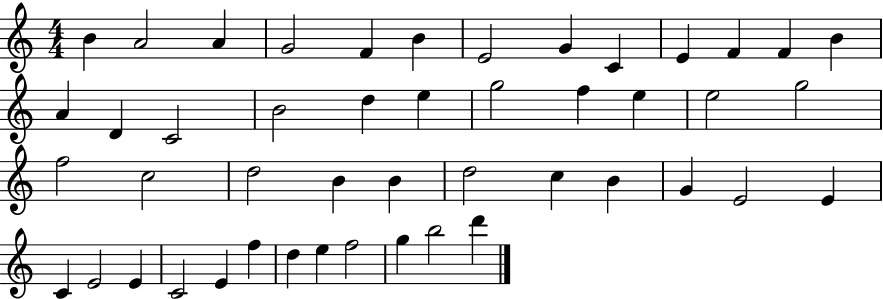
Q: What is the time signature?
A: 4/4